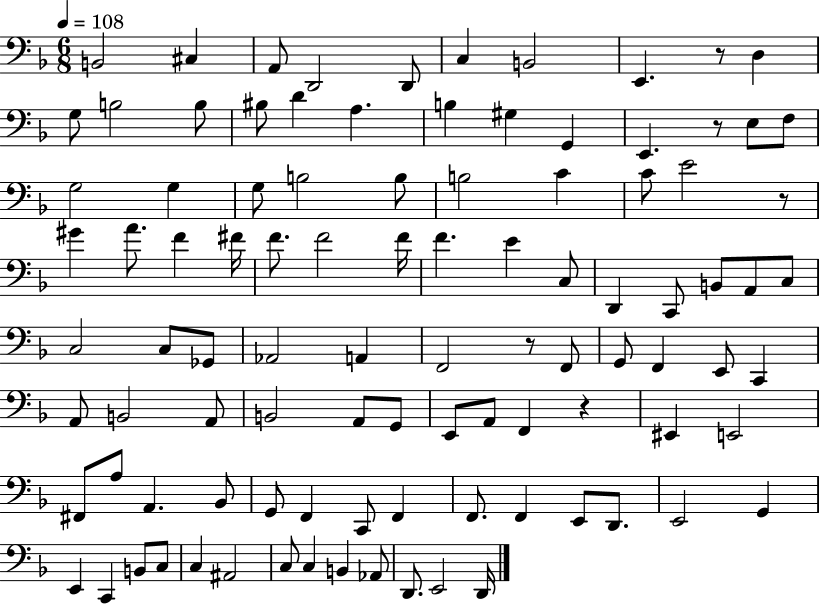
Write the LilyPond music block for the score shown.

{
  \clef bass
  \numericTimeSignature
  \time 6/8
  \key f \major
  \tempo 4 = 108
  b,2 cis4 | a,8 d,2 d,8 | c4 b,2 | e,4. r8 d4 | \break g8 b2 b8 | bis8 d'4 a4. | b4 gis4 g,4 | e,4. r8 e8 f8 | \break g2 g4 | g8 b2 b8 | b2 c'4 | c'8 e'2 r8 | \break gis'4 a'8. f'4 fis'16 | f'8. f'2 f'16 | f'4. e'4 c8 | d,4 c,8 b,8 a,8 c8 | \break c2 c8 ges,8 | aes,2 a,4 | f,2 r8 f,8 | g,8 f,4 e,8 c,4 | \break a,8 b,2 a,8 | b,2 a,8 g,8 | e,8 a,8 f,4 r4 | eis,4 e,2 | \break fis,8 a8 a,4. bes,8 | g,8 f,4 c,8 f,4 | f,8. f,4 e,8 d,8. | e,2 g,4 | \break e,4 c,4 b,8 c8 | c4 ais,2 | c8 c4 b,4 aes,8 | d,8. e,2 d,16 | \break \bar "|."
}